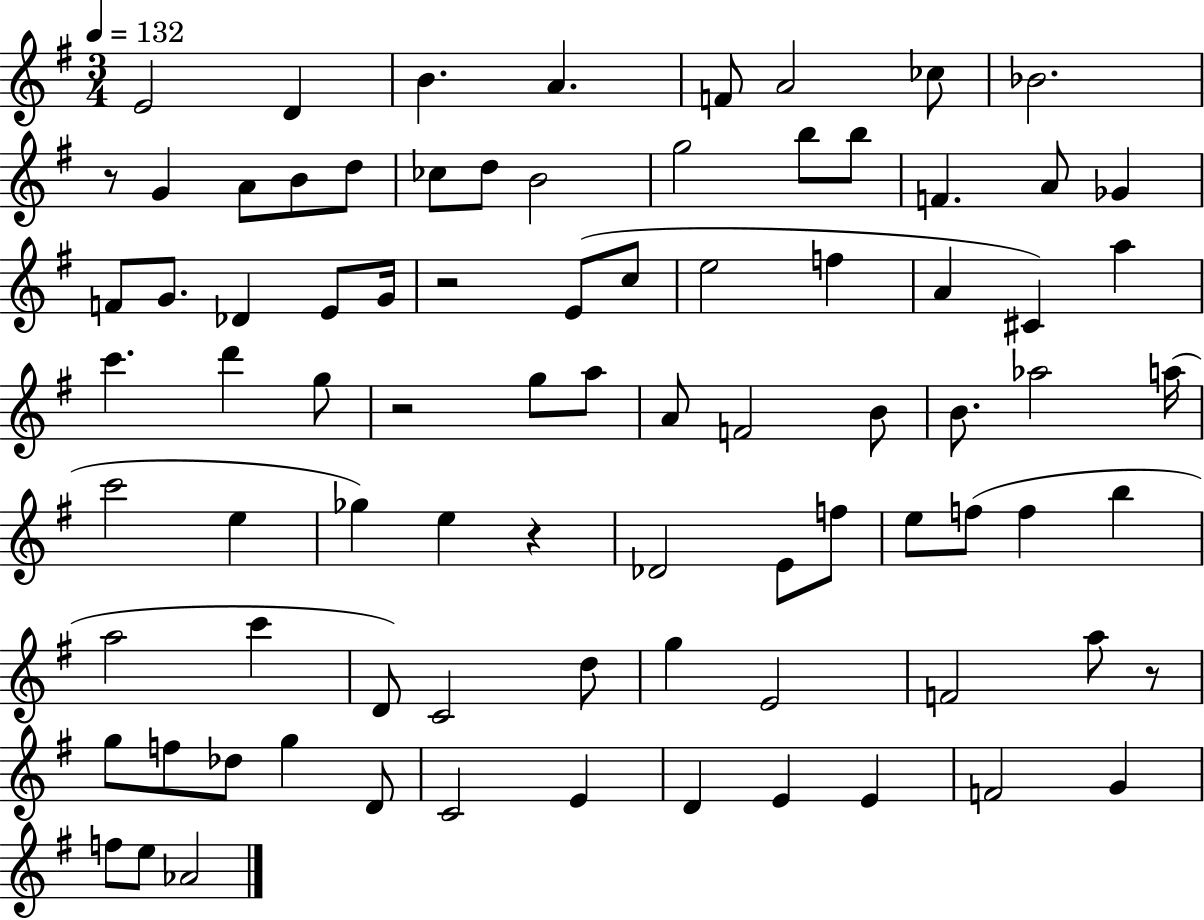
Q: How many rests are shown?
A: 5